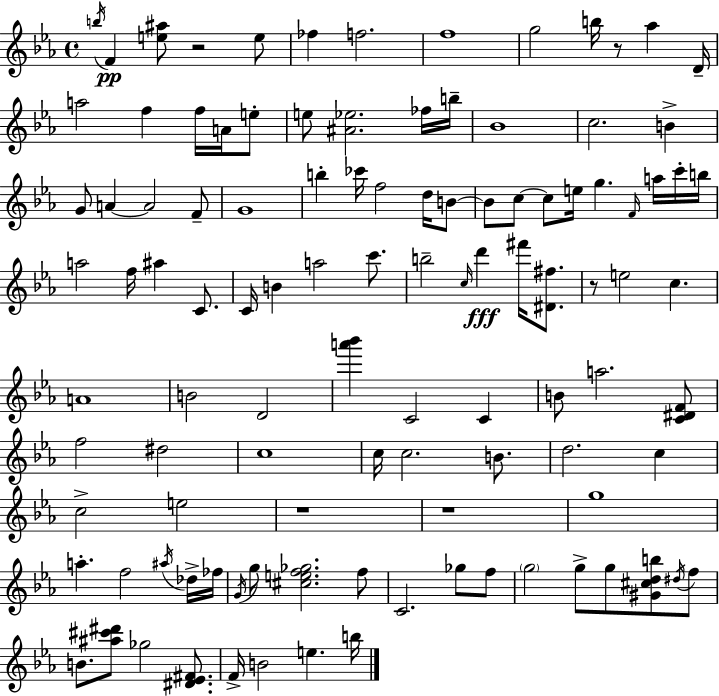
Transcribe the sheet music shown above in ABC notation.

X:1
T:
M:C
L:1/8
K:Eb
{/=b/2} !pp!F2 [=e^a] z4 =e | _f2 =f6 | f8 | g4 =b/2 z a2 !tenuto!D/2 |
=a4 f2 f/2 =A/2 .=e | =e [^A_e]6 _f/2 !tenuto!=b/2 | B8 | c6 !accent!=B2 |
G =A2- =A4 !tenuto!F | G8 | .=b2 _c'/2 f4 d/2 =B- | =B c- c =e/2 g3 {F/2} =a/2 .c'/2 =b/2 |
=a4 f/2 ^a2 C3/2 | C/2 =B2 =a4 c'3/2 | !tenuto!=b4 {c/2} !fff!d'2 ^f'/2 [^D^f]3/2 | z =e4 c3 |
=A8 | =B4 D4 | [=a'b']2 C4 C2 | =B =a6 [C^DF] |
f4 ^d4 | c8 | c/2 c6 =B3/2 | d6 c2 |
!accent!c4 =e4 | z8 | z8 | g8 |
.=a3 f4 {/^a/2} !accent!_d/2 _f/2 | {/G/2} g [^c=ef_g]6 f | C6 _g f | g4 !accent!g g [^G^cd=b] {/^d/2} f |
=B3/2 [^a^c'^d'] _g4 [^DE^F]3/2 | !accent!F/2 =B4 =e3 =b/2 |]